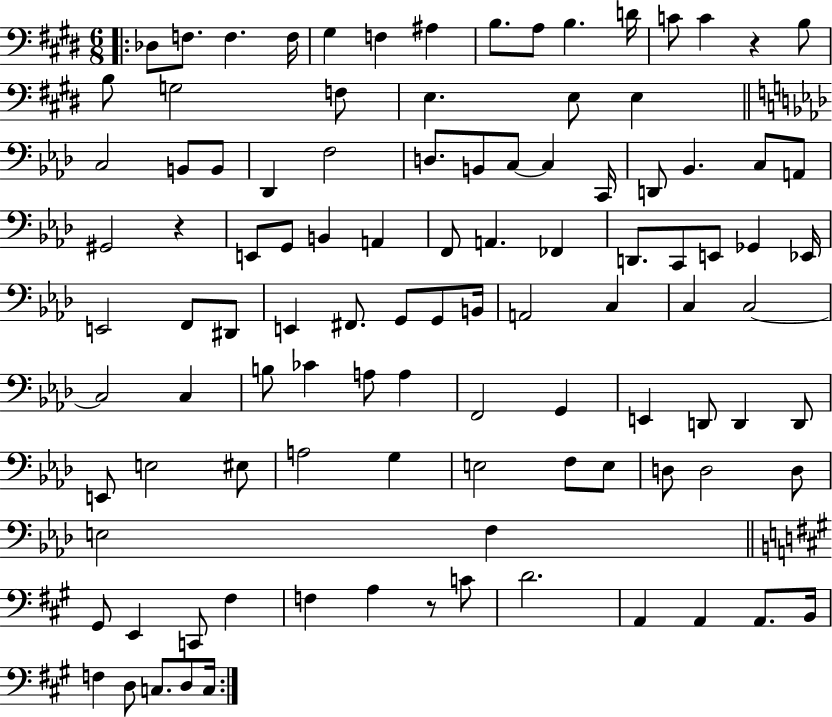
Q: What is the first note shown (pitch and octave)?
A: Db3